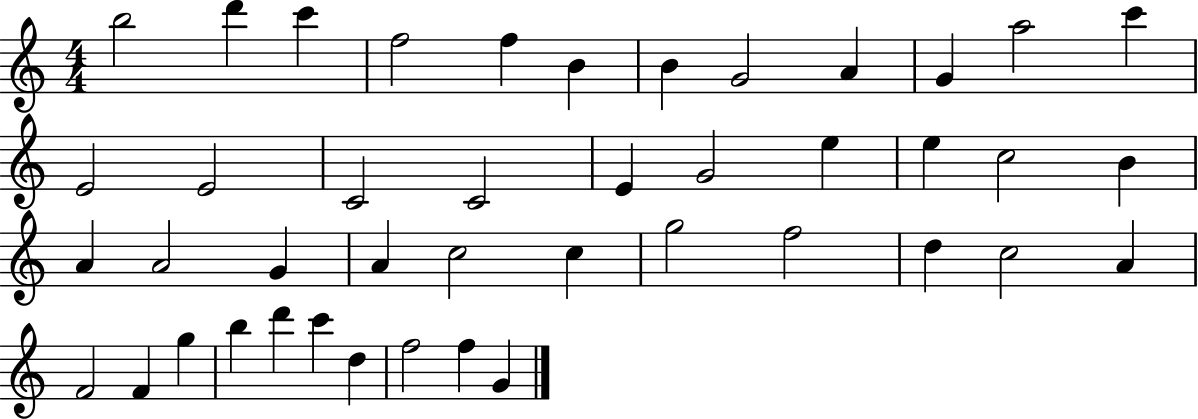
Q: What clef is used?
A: treble